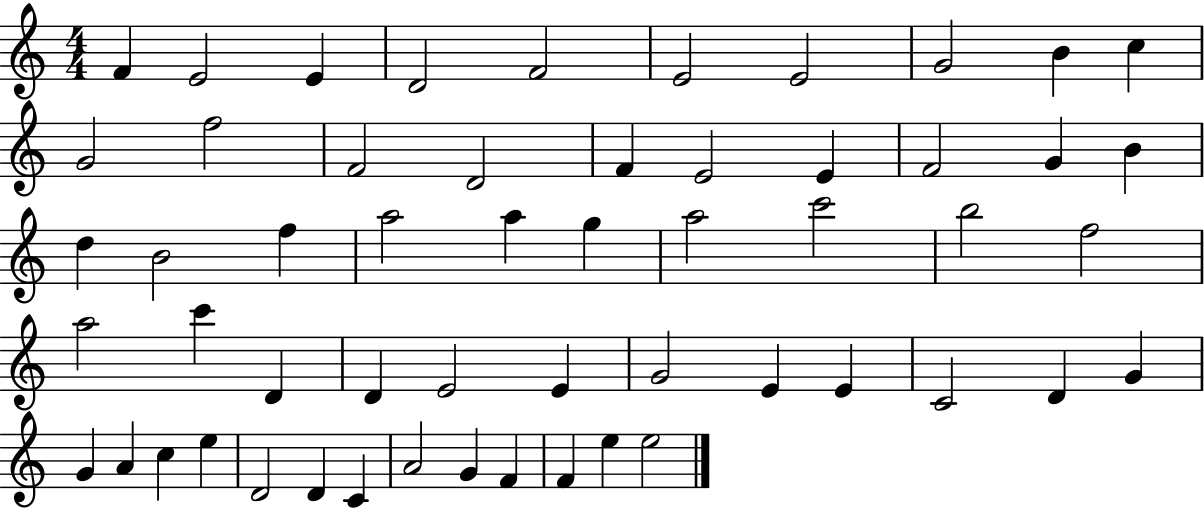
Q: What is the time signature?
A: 4/4